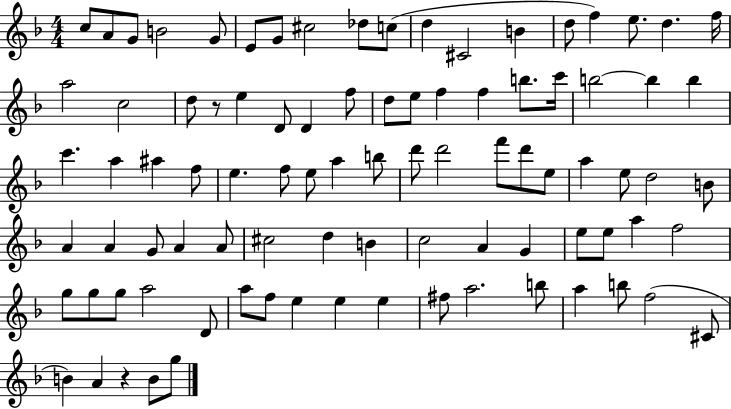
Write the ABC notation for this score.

X:1
T:
M:4/4
L:1/8
K:F
c A G =B4 G | E G ^c4 _d (=c | d2 ^C4 =B2 | d f2) e3/2 d3 f/2 |
a4 c4 | d z e2 D D2 f | d e f2 f2 =b3/2 c'/2 | =b4- =b2 =b2 |
c'3 a2 ^a2 f | e3 f e a2 =b | d' d'4 f' d' e | a2 e d4 =B |
A2 A2 G A2 A | ^c4 d2 =B2 | c4 A2 G2 | e e a2 f4 |
g g g a4 D | a f e2 e2 e2 | ^f a6 =b | a2 =b (f4 ^C |
=B2) A2 z2 =B g |]